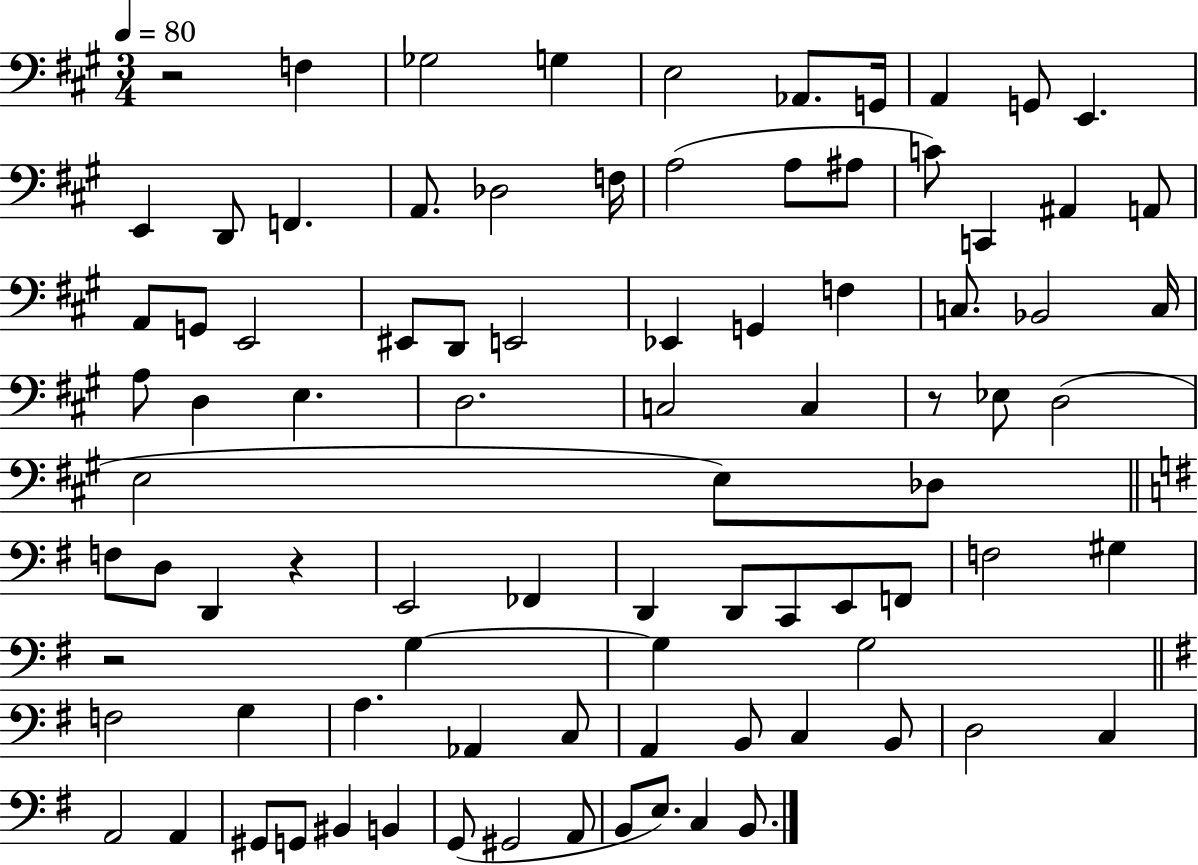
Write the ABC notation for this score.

X:1
T:
M:3/4
L:1/8
Q:1/4=80
K:A clef=bass
z4 =F,2 | _G,4 =G,2 | E,4 _A,,3/2 =G,,/2 | A,,2 =G,, E,,3 |
E,,2 D,, =F,,3 | A,,3/2 _D,4 =F,/2 | (A,4 A, ^A, | =C) =C,,2 ^A,,2 =A,, |
A,, =G,, E,,4 | ^E,, D,, =E,,4 | _E,,2 =G,,2 =F,2 | =C,3/2 _B,,4 =C,/2 |
A, D,2 E,3 | D,6 | =C,4 =C,2 | z _E, (D,4 |
E,4 E,) _D, ||
K:G clef=bass
=F, D, D,,2 z2 | E,,4 _F,,2 | D,,2 D,, C,, E,, =F,, | =F,4 ^G,2 |
z4 G,2- | G,2 G,4 ||
K:G clef=bass
=F,4 G,2 | A,3 _A,,2 C, | A,,2 B,, C,2 B,, | D,4 C,2 |
A,,4 A,,2 | ^G,, =G,, ^B,,2 =B,,2 | (G,, ^G,,4 A,, | B,, E,3/2) C,2 B,,3/2 |]